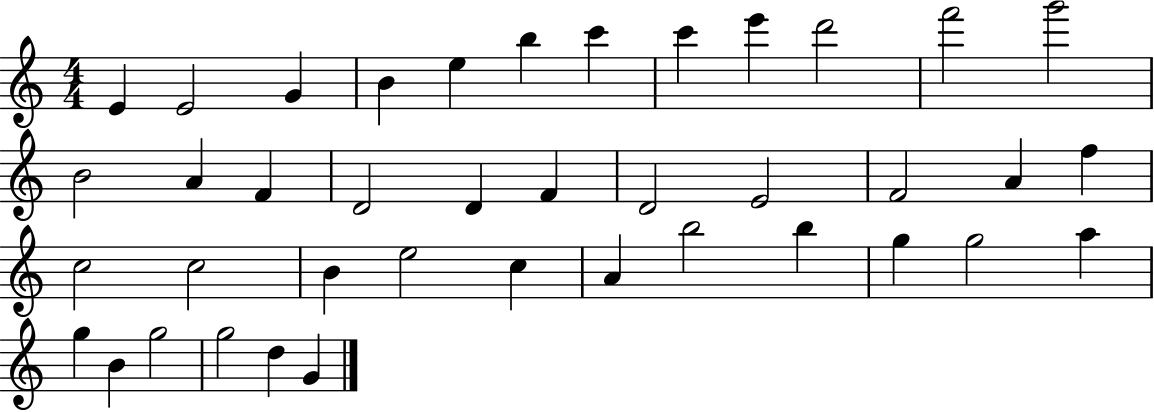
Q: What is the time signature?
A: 4/4